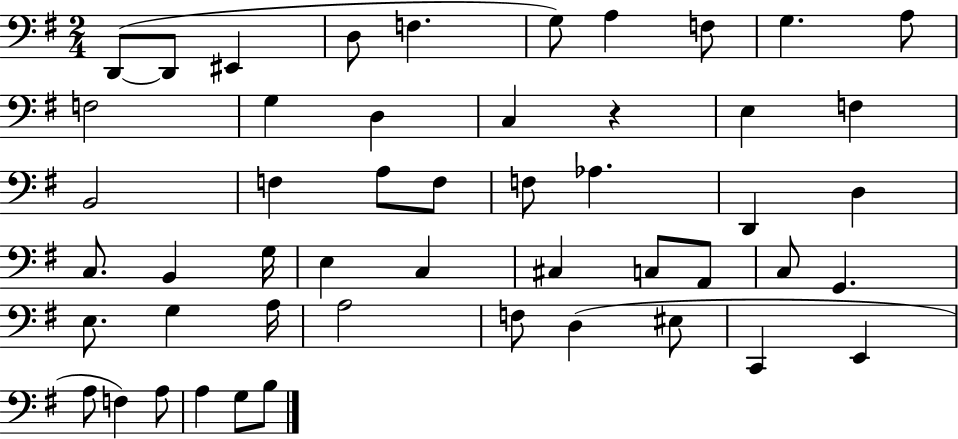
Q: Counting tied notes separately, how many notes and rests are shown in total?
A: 50